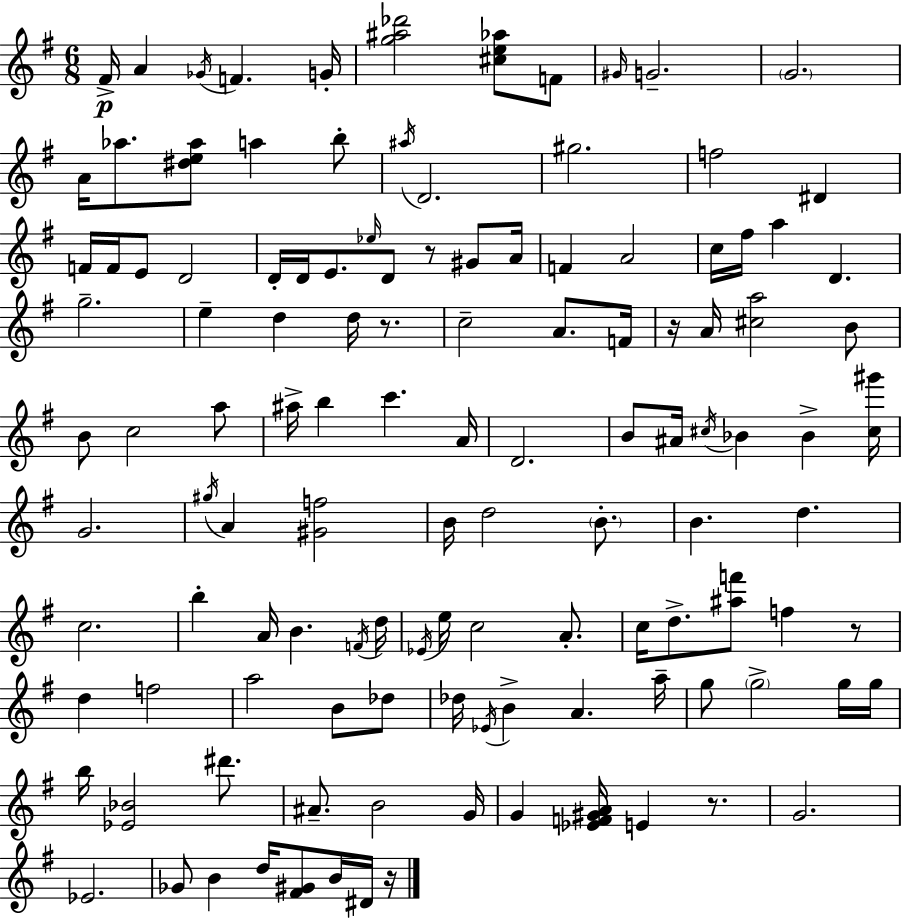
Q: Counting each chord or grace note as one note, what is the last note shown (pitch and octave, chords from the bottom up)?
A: D#4